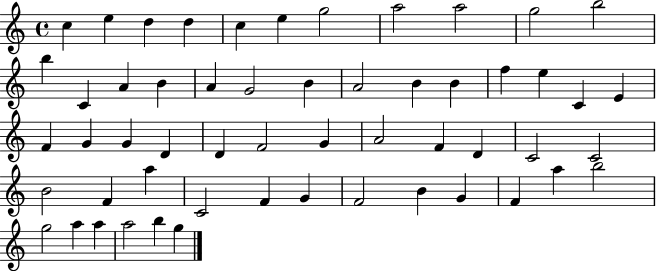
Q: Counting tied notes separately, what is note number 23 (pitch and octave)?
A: E5